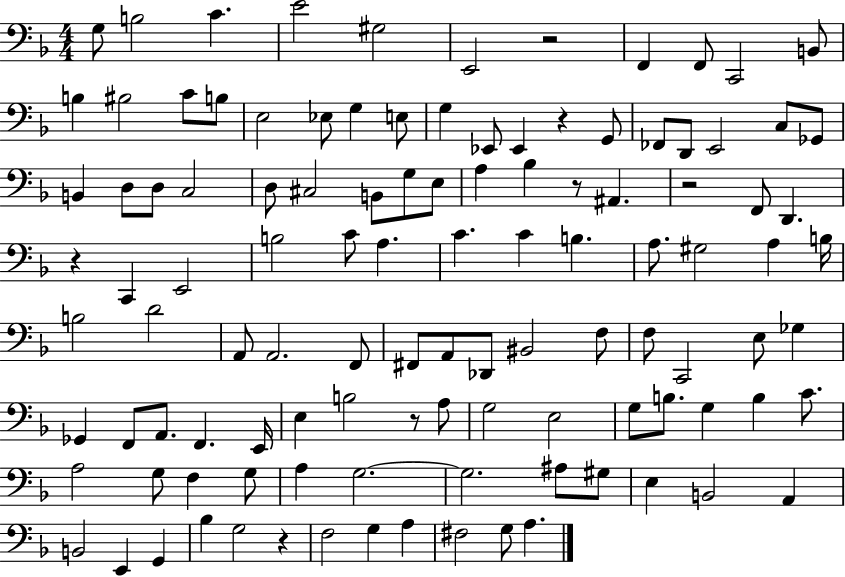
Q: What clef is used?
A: bass